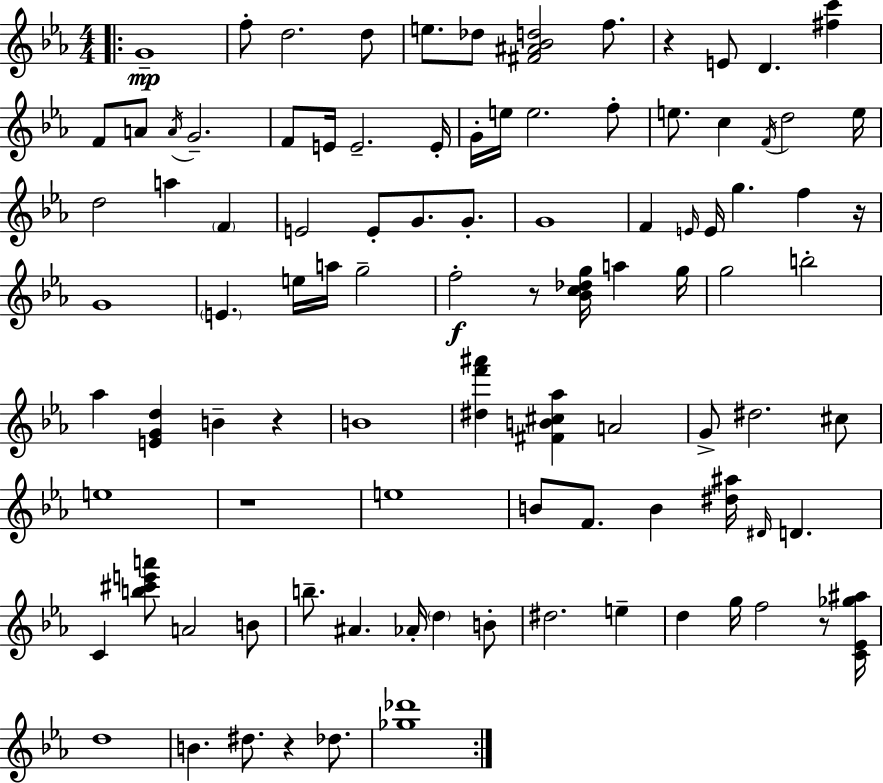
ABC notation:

X:1
T:
M:4/4
L:1/8
K:Eb
|: !mp!!tenuto!G8 | .f d6 d | =e3/2 _d [^F^AB=d]4 =f3/2 | z2 =E D3 [^fc']2 |
F =A {/=A/2} !tenuto!G6 | F =E/2 !tenuto!=E6 .=E/2 | .G/2 =e/2 =e6 .f | =e3/2 c2 {/F/2} d4 =e/2 |
d4 =a2 F2 | =E4 .=E G3/2 .G3/2 | G8 | F2 {=E/2} =E/2 g3 f2 z/2 |
G8 | =E3 =e/2 =a/2 !tenuto!g4 | !f!.f4 z [Bc_dg]/2 =a2 g/2 | g4 .=b4 |
a2 [=EGd]2 !tenuto!=B2 z2 | =B8 | [^df'^a']2 [^F=B^c_a]2 =A4 | !accent!G ^d6 ^c |
=e8 | z8 | =e8 | =B F3/2 =B2 [^d^a]/2 {^D/2} =D3 |
C2 [=b^c'=e'=a'] =A4 =B | !tenuto!=b3/2 ^A3 ._A/2 d2 .=B | ^d6 !tenuto!=e2 | d2 g/2 f4 z [CE_g^a]/2 |
d8 | =B3 ^d3/2 z2 _d3/2 | [_g_d']8 :|